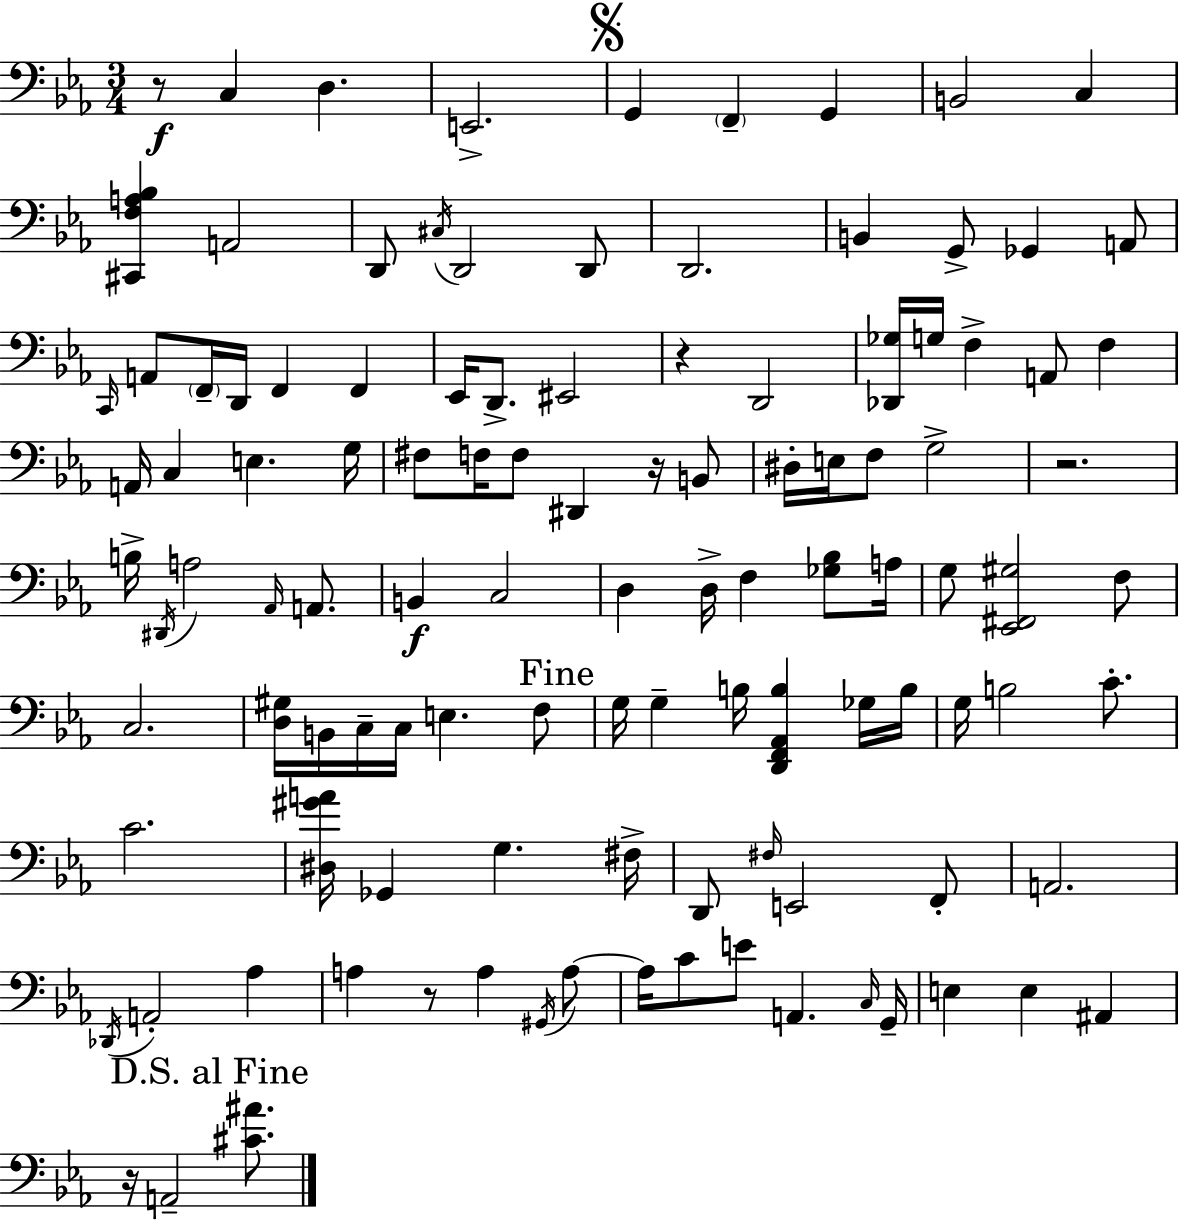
R/e C3/q D3/q. E2/h. G2/q F2/q G2/q B2/h C3/q [C#2,F3,A3,Bb3]/q A2/h D2/e {C#3/s} D2/h D2/e D2/h. B2/q G2/e Gb2/q A2/e {C2/s} A2/e F2/s D2/s F2/q F2/q Eb2/s D2/e. E#2/h R/q D2/h [Db2,Gb3]/s G3/s F3/q A2/e F3/q A2/s C3/q E3/q. G3/s F#3/e F3/s F3/e D#2/q R/s B2/e D#3/s E3/s F3/e G3/h R/h. B3/s {D#2/s} A3/h {Ab2/s} A2/e. B2/q C3/h D3/q D3/s F3/q [Gb3,Bb3]/e A3/s G3/e [Eb2,F#2,G#3]/h F3/e C3/h. [D3,G#3]/s B2/s C3/s C3/s E3/q. F3/e G3/s G3/q B3/s [D2,F2,Ab2,B3]/q Gb3/s B3/s G3/s B3/h C4/e. C4/h. [D#3,G#4,A4]/s Gb2/q G3/q. F#3/s D2/e {F#3/s} E2/h F2/e A2/h. {Db2/s} A2/h Ab3/q A3/q R/e A3/q {G#2/s} A3/e A3/s C4/e E4/e A2/q. {C3/s} G2/s E3/q E3/q A#2/q R/s A2/h [C#4,A#4]/e.